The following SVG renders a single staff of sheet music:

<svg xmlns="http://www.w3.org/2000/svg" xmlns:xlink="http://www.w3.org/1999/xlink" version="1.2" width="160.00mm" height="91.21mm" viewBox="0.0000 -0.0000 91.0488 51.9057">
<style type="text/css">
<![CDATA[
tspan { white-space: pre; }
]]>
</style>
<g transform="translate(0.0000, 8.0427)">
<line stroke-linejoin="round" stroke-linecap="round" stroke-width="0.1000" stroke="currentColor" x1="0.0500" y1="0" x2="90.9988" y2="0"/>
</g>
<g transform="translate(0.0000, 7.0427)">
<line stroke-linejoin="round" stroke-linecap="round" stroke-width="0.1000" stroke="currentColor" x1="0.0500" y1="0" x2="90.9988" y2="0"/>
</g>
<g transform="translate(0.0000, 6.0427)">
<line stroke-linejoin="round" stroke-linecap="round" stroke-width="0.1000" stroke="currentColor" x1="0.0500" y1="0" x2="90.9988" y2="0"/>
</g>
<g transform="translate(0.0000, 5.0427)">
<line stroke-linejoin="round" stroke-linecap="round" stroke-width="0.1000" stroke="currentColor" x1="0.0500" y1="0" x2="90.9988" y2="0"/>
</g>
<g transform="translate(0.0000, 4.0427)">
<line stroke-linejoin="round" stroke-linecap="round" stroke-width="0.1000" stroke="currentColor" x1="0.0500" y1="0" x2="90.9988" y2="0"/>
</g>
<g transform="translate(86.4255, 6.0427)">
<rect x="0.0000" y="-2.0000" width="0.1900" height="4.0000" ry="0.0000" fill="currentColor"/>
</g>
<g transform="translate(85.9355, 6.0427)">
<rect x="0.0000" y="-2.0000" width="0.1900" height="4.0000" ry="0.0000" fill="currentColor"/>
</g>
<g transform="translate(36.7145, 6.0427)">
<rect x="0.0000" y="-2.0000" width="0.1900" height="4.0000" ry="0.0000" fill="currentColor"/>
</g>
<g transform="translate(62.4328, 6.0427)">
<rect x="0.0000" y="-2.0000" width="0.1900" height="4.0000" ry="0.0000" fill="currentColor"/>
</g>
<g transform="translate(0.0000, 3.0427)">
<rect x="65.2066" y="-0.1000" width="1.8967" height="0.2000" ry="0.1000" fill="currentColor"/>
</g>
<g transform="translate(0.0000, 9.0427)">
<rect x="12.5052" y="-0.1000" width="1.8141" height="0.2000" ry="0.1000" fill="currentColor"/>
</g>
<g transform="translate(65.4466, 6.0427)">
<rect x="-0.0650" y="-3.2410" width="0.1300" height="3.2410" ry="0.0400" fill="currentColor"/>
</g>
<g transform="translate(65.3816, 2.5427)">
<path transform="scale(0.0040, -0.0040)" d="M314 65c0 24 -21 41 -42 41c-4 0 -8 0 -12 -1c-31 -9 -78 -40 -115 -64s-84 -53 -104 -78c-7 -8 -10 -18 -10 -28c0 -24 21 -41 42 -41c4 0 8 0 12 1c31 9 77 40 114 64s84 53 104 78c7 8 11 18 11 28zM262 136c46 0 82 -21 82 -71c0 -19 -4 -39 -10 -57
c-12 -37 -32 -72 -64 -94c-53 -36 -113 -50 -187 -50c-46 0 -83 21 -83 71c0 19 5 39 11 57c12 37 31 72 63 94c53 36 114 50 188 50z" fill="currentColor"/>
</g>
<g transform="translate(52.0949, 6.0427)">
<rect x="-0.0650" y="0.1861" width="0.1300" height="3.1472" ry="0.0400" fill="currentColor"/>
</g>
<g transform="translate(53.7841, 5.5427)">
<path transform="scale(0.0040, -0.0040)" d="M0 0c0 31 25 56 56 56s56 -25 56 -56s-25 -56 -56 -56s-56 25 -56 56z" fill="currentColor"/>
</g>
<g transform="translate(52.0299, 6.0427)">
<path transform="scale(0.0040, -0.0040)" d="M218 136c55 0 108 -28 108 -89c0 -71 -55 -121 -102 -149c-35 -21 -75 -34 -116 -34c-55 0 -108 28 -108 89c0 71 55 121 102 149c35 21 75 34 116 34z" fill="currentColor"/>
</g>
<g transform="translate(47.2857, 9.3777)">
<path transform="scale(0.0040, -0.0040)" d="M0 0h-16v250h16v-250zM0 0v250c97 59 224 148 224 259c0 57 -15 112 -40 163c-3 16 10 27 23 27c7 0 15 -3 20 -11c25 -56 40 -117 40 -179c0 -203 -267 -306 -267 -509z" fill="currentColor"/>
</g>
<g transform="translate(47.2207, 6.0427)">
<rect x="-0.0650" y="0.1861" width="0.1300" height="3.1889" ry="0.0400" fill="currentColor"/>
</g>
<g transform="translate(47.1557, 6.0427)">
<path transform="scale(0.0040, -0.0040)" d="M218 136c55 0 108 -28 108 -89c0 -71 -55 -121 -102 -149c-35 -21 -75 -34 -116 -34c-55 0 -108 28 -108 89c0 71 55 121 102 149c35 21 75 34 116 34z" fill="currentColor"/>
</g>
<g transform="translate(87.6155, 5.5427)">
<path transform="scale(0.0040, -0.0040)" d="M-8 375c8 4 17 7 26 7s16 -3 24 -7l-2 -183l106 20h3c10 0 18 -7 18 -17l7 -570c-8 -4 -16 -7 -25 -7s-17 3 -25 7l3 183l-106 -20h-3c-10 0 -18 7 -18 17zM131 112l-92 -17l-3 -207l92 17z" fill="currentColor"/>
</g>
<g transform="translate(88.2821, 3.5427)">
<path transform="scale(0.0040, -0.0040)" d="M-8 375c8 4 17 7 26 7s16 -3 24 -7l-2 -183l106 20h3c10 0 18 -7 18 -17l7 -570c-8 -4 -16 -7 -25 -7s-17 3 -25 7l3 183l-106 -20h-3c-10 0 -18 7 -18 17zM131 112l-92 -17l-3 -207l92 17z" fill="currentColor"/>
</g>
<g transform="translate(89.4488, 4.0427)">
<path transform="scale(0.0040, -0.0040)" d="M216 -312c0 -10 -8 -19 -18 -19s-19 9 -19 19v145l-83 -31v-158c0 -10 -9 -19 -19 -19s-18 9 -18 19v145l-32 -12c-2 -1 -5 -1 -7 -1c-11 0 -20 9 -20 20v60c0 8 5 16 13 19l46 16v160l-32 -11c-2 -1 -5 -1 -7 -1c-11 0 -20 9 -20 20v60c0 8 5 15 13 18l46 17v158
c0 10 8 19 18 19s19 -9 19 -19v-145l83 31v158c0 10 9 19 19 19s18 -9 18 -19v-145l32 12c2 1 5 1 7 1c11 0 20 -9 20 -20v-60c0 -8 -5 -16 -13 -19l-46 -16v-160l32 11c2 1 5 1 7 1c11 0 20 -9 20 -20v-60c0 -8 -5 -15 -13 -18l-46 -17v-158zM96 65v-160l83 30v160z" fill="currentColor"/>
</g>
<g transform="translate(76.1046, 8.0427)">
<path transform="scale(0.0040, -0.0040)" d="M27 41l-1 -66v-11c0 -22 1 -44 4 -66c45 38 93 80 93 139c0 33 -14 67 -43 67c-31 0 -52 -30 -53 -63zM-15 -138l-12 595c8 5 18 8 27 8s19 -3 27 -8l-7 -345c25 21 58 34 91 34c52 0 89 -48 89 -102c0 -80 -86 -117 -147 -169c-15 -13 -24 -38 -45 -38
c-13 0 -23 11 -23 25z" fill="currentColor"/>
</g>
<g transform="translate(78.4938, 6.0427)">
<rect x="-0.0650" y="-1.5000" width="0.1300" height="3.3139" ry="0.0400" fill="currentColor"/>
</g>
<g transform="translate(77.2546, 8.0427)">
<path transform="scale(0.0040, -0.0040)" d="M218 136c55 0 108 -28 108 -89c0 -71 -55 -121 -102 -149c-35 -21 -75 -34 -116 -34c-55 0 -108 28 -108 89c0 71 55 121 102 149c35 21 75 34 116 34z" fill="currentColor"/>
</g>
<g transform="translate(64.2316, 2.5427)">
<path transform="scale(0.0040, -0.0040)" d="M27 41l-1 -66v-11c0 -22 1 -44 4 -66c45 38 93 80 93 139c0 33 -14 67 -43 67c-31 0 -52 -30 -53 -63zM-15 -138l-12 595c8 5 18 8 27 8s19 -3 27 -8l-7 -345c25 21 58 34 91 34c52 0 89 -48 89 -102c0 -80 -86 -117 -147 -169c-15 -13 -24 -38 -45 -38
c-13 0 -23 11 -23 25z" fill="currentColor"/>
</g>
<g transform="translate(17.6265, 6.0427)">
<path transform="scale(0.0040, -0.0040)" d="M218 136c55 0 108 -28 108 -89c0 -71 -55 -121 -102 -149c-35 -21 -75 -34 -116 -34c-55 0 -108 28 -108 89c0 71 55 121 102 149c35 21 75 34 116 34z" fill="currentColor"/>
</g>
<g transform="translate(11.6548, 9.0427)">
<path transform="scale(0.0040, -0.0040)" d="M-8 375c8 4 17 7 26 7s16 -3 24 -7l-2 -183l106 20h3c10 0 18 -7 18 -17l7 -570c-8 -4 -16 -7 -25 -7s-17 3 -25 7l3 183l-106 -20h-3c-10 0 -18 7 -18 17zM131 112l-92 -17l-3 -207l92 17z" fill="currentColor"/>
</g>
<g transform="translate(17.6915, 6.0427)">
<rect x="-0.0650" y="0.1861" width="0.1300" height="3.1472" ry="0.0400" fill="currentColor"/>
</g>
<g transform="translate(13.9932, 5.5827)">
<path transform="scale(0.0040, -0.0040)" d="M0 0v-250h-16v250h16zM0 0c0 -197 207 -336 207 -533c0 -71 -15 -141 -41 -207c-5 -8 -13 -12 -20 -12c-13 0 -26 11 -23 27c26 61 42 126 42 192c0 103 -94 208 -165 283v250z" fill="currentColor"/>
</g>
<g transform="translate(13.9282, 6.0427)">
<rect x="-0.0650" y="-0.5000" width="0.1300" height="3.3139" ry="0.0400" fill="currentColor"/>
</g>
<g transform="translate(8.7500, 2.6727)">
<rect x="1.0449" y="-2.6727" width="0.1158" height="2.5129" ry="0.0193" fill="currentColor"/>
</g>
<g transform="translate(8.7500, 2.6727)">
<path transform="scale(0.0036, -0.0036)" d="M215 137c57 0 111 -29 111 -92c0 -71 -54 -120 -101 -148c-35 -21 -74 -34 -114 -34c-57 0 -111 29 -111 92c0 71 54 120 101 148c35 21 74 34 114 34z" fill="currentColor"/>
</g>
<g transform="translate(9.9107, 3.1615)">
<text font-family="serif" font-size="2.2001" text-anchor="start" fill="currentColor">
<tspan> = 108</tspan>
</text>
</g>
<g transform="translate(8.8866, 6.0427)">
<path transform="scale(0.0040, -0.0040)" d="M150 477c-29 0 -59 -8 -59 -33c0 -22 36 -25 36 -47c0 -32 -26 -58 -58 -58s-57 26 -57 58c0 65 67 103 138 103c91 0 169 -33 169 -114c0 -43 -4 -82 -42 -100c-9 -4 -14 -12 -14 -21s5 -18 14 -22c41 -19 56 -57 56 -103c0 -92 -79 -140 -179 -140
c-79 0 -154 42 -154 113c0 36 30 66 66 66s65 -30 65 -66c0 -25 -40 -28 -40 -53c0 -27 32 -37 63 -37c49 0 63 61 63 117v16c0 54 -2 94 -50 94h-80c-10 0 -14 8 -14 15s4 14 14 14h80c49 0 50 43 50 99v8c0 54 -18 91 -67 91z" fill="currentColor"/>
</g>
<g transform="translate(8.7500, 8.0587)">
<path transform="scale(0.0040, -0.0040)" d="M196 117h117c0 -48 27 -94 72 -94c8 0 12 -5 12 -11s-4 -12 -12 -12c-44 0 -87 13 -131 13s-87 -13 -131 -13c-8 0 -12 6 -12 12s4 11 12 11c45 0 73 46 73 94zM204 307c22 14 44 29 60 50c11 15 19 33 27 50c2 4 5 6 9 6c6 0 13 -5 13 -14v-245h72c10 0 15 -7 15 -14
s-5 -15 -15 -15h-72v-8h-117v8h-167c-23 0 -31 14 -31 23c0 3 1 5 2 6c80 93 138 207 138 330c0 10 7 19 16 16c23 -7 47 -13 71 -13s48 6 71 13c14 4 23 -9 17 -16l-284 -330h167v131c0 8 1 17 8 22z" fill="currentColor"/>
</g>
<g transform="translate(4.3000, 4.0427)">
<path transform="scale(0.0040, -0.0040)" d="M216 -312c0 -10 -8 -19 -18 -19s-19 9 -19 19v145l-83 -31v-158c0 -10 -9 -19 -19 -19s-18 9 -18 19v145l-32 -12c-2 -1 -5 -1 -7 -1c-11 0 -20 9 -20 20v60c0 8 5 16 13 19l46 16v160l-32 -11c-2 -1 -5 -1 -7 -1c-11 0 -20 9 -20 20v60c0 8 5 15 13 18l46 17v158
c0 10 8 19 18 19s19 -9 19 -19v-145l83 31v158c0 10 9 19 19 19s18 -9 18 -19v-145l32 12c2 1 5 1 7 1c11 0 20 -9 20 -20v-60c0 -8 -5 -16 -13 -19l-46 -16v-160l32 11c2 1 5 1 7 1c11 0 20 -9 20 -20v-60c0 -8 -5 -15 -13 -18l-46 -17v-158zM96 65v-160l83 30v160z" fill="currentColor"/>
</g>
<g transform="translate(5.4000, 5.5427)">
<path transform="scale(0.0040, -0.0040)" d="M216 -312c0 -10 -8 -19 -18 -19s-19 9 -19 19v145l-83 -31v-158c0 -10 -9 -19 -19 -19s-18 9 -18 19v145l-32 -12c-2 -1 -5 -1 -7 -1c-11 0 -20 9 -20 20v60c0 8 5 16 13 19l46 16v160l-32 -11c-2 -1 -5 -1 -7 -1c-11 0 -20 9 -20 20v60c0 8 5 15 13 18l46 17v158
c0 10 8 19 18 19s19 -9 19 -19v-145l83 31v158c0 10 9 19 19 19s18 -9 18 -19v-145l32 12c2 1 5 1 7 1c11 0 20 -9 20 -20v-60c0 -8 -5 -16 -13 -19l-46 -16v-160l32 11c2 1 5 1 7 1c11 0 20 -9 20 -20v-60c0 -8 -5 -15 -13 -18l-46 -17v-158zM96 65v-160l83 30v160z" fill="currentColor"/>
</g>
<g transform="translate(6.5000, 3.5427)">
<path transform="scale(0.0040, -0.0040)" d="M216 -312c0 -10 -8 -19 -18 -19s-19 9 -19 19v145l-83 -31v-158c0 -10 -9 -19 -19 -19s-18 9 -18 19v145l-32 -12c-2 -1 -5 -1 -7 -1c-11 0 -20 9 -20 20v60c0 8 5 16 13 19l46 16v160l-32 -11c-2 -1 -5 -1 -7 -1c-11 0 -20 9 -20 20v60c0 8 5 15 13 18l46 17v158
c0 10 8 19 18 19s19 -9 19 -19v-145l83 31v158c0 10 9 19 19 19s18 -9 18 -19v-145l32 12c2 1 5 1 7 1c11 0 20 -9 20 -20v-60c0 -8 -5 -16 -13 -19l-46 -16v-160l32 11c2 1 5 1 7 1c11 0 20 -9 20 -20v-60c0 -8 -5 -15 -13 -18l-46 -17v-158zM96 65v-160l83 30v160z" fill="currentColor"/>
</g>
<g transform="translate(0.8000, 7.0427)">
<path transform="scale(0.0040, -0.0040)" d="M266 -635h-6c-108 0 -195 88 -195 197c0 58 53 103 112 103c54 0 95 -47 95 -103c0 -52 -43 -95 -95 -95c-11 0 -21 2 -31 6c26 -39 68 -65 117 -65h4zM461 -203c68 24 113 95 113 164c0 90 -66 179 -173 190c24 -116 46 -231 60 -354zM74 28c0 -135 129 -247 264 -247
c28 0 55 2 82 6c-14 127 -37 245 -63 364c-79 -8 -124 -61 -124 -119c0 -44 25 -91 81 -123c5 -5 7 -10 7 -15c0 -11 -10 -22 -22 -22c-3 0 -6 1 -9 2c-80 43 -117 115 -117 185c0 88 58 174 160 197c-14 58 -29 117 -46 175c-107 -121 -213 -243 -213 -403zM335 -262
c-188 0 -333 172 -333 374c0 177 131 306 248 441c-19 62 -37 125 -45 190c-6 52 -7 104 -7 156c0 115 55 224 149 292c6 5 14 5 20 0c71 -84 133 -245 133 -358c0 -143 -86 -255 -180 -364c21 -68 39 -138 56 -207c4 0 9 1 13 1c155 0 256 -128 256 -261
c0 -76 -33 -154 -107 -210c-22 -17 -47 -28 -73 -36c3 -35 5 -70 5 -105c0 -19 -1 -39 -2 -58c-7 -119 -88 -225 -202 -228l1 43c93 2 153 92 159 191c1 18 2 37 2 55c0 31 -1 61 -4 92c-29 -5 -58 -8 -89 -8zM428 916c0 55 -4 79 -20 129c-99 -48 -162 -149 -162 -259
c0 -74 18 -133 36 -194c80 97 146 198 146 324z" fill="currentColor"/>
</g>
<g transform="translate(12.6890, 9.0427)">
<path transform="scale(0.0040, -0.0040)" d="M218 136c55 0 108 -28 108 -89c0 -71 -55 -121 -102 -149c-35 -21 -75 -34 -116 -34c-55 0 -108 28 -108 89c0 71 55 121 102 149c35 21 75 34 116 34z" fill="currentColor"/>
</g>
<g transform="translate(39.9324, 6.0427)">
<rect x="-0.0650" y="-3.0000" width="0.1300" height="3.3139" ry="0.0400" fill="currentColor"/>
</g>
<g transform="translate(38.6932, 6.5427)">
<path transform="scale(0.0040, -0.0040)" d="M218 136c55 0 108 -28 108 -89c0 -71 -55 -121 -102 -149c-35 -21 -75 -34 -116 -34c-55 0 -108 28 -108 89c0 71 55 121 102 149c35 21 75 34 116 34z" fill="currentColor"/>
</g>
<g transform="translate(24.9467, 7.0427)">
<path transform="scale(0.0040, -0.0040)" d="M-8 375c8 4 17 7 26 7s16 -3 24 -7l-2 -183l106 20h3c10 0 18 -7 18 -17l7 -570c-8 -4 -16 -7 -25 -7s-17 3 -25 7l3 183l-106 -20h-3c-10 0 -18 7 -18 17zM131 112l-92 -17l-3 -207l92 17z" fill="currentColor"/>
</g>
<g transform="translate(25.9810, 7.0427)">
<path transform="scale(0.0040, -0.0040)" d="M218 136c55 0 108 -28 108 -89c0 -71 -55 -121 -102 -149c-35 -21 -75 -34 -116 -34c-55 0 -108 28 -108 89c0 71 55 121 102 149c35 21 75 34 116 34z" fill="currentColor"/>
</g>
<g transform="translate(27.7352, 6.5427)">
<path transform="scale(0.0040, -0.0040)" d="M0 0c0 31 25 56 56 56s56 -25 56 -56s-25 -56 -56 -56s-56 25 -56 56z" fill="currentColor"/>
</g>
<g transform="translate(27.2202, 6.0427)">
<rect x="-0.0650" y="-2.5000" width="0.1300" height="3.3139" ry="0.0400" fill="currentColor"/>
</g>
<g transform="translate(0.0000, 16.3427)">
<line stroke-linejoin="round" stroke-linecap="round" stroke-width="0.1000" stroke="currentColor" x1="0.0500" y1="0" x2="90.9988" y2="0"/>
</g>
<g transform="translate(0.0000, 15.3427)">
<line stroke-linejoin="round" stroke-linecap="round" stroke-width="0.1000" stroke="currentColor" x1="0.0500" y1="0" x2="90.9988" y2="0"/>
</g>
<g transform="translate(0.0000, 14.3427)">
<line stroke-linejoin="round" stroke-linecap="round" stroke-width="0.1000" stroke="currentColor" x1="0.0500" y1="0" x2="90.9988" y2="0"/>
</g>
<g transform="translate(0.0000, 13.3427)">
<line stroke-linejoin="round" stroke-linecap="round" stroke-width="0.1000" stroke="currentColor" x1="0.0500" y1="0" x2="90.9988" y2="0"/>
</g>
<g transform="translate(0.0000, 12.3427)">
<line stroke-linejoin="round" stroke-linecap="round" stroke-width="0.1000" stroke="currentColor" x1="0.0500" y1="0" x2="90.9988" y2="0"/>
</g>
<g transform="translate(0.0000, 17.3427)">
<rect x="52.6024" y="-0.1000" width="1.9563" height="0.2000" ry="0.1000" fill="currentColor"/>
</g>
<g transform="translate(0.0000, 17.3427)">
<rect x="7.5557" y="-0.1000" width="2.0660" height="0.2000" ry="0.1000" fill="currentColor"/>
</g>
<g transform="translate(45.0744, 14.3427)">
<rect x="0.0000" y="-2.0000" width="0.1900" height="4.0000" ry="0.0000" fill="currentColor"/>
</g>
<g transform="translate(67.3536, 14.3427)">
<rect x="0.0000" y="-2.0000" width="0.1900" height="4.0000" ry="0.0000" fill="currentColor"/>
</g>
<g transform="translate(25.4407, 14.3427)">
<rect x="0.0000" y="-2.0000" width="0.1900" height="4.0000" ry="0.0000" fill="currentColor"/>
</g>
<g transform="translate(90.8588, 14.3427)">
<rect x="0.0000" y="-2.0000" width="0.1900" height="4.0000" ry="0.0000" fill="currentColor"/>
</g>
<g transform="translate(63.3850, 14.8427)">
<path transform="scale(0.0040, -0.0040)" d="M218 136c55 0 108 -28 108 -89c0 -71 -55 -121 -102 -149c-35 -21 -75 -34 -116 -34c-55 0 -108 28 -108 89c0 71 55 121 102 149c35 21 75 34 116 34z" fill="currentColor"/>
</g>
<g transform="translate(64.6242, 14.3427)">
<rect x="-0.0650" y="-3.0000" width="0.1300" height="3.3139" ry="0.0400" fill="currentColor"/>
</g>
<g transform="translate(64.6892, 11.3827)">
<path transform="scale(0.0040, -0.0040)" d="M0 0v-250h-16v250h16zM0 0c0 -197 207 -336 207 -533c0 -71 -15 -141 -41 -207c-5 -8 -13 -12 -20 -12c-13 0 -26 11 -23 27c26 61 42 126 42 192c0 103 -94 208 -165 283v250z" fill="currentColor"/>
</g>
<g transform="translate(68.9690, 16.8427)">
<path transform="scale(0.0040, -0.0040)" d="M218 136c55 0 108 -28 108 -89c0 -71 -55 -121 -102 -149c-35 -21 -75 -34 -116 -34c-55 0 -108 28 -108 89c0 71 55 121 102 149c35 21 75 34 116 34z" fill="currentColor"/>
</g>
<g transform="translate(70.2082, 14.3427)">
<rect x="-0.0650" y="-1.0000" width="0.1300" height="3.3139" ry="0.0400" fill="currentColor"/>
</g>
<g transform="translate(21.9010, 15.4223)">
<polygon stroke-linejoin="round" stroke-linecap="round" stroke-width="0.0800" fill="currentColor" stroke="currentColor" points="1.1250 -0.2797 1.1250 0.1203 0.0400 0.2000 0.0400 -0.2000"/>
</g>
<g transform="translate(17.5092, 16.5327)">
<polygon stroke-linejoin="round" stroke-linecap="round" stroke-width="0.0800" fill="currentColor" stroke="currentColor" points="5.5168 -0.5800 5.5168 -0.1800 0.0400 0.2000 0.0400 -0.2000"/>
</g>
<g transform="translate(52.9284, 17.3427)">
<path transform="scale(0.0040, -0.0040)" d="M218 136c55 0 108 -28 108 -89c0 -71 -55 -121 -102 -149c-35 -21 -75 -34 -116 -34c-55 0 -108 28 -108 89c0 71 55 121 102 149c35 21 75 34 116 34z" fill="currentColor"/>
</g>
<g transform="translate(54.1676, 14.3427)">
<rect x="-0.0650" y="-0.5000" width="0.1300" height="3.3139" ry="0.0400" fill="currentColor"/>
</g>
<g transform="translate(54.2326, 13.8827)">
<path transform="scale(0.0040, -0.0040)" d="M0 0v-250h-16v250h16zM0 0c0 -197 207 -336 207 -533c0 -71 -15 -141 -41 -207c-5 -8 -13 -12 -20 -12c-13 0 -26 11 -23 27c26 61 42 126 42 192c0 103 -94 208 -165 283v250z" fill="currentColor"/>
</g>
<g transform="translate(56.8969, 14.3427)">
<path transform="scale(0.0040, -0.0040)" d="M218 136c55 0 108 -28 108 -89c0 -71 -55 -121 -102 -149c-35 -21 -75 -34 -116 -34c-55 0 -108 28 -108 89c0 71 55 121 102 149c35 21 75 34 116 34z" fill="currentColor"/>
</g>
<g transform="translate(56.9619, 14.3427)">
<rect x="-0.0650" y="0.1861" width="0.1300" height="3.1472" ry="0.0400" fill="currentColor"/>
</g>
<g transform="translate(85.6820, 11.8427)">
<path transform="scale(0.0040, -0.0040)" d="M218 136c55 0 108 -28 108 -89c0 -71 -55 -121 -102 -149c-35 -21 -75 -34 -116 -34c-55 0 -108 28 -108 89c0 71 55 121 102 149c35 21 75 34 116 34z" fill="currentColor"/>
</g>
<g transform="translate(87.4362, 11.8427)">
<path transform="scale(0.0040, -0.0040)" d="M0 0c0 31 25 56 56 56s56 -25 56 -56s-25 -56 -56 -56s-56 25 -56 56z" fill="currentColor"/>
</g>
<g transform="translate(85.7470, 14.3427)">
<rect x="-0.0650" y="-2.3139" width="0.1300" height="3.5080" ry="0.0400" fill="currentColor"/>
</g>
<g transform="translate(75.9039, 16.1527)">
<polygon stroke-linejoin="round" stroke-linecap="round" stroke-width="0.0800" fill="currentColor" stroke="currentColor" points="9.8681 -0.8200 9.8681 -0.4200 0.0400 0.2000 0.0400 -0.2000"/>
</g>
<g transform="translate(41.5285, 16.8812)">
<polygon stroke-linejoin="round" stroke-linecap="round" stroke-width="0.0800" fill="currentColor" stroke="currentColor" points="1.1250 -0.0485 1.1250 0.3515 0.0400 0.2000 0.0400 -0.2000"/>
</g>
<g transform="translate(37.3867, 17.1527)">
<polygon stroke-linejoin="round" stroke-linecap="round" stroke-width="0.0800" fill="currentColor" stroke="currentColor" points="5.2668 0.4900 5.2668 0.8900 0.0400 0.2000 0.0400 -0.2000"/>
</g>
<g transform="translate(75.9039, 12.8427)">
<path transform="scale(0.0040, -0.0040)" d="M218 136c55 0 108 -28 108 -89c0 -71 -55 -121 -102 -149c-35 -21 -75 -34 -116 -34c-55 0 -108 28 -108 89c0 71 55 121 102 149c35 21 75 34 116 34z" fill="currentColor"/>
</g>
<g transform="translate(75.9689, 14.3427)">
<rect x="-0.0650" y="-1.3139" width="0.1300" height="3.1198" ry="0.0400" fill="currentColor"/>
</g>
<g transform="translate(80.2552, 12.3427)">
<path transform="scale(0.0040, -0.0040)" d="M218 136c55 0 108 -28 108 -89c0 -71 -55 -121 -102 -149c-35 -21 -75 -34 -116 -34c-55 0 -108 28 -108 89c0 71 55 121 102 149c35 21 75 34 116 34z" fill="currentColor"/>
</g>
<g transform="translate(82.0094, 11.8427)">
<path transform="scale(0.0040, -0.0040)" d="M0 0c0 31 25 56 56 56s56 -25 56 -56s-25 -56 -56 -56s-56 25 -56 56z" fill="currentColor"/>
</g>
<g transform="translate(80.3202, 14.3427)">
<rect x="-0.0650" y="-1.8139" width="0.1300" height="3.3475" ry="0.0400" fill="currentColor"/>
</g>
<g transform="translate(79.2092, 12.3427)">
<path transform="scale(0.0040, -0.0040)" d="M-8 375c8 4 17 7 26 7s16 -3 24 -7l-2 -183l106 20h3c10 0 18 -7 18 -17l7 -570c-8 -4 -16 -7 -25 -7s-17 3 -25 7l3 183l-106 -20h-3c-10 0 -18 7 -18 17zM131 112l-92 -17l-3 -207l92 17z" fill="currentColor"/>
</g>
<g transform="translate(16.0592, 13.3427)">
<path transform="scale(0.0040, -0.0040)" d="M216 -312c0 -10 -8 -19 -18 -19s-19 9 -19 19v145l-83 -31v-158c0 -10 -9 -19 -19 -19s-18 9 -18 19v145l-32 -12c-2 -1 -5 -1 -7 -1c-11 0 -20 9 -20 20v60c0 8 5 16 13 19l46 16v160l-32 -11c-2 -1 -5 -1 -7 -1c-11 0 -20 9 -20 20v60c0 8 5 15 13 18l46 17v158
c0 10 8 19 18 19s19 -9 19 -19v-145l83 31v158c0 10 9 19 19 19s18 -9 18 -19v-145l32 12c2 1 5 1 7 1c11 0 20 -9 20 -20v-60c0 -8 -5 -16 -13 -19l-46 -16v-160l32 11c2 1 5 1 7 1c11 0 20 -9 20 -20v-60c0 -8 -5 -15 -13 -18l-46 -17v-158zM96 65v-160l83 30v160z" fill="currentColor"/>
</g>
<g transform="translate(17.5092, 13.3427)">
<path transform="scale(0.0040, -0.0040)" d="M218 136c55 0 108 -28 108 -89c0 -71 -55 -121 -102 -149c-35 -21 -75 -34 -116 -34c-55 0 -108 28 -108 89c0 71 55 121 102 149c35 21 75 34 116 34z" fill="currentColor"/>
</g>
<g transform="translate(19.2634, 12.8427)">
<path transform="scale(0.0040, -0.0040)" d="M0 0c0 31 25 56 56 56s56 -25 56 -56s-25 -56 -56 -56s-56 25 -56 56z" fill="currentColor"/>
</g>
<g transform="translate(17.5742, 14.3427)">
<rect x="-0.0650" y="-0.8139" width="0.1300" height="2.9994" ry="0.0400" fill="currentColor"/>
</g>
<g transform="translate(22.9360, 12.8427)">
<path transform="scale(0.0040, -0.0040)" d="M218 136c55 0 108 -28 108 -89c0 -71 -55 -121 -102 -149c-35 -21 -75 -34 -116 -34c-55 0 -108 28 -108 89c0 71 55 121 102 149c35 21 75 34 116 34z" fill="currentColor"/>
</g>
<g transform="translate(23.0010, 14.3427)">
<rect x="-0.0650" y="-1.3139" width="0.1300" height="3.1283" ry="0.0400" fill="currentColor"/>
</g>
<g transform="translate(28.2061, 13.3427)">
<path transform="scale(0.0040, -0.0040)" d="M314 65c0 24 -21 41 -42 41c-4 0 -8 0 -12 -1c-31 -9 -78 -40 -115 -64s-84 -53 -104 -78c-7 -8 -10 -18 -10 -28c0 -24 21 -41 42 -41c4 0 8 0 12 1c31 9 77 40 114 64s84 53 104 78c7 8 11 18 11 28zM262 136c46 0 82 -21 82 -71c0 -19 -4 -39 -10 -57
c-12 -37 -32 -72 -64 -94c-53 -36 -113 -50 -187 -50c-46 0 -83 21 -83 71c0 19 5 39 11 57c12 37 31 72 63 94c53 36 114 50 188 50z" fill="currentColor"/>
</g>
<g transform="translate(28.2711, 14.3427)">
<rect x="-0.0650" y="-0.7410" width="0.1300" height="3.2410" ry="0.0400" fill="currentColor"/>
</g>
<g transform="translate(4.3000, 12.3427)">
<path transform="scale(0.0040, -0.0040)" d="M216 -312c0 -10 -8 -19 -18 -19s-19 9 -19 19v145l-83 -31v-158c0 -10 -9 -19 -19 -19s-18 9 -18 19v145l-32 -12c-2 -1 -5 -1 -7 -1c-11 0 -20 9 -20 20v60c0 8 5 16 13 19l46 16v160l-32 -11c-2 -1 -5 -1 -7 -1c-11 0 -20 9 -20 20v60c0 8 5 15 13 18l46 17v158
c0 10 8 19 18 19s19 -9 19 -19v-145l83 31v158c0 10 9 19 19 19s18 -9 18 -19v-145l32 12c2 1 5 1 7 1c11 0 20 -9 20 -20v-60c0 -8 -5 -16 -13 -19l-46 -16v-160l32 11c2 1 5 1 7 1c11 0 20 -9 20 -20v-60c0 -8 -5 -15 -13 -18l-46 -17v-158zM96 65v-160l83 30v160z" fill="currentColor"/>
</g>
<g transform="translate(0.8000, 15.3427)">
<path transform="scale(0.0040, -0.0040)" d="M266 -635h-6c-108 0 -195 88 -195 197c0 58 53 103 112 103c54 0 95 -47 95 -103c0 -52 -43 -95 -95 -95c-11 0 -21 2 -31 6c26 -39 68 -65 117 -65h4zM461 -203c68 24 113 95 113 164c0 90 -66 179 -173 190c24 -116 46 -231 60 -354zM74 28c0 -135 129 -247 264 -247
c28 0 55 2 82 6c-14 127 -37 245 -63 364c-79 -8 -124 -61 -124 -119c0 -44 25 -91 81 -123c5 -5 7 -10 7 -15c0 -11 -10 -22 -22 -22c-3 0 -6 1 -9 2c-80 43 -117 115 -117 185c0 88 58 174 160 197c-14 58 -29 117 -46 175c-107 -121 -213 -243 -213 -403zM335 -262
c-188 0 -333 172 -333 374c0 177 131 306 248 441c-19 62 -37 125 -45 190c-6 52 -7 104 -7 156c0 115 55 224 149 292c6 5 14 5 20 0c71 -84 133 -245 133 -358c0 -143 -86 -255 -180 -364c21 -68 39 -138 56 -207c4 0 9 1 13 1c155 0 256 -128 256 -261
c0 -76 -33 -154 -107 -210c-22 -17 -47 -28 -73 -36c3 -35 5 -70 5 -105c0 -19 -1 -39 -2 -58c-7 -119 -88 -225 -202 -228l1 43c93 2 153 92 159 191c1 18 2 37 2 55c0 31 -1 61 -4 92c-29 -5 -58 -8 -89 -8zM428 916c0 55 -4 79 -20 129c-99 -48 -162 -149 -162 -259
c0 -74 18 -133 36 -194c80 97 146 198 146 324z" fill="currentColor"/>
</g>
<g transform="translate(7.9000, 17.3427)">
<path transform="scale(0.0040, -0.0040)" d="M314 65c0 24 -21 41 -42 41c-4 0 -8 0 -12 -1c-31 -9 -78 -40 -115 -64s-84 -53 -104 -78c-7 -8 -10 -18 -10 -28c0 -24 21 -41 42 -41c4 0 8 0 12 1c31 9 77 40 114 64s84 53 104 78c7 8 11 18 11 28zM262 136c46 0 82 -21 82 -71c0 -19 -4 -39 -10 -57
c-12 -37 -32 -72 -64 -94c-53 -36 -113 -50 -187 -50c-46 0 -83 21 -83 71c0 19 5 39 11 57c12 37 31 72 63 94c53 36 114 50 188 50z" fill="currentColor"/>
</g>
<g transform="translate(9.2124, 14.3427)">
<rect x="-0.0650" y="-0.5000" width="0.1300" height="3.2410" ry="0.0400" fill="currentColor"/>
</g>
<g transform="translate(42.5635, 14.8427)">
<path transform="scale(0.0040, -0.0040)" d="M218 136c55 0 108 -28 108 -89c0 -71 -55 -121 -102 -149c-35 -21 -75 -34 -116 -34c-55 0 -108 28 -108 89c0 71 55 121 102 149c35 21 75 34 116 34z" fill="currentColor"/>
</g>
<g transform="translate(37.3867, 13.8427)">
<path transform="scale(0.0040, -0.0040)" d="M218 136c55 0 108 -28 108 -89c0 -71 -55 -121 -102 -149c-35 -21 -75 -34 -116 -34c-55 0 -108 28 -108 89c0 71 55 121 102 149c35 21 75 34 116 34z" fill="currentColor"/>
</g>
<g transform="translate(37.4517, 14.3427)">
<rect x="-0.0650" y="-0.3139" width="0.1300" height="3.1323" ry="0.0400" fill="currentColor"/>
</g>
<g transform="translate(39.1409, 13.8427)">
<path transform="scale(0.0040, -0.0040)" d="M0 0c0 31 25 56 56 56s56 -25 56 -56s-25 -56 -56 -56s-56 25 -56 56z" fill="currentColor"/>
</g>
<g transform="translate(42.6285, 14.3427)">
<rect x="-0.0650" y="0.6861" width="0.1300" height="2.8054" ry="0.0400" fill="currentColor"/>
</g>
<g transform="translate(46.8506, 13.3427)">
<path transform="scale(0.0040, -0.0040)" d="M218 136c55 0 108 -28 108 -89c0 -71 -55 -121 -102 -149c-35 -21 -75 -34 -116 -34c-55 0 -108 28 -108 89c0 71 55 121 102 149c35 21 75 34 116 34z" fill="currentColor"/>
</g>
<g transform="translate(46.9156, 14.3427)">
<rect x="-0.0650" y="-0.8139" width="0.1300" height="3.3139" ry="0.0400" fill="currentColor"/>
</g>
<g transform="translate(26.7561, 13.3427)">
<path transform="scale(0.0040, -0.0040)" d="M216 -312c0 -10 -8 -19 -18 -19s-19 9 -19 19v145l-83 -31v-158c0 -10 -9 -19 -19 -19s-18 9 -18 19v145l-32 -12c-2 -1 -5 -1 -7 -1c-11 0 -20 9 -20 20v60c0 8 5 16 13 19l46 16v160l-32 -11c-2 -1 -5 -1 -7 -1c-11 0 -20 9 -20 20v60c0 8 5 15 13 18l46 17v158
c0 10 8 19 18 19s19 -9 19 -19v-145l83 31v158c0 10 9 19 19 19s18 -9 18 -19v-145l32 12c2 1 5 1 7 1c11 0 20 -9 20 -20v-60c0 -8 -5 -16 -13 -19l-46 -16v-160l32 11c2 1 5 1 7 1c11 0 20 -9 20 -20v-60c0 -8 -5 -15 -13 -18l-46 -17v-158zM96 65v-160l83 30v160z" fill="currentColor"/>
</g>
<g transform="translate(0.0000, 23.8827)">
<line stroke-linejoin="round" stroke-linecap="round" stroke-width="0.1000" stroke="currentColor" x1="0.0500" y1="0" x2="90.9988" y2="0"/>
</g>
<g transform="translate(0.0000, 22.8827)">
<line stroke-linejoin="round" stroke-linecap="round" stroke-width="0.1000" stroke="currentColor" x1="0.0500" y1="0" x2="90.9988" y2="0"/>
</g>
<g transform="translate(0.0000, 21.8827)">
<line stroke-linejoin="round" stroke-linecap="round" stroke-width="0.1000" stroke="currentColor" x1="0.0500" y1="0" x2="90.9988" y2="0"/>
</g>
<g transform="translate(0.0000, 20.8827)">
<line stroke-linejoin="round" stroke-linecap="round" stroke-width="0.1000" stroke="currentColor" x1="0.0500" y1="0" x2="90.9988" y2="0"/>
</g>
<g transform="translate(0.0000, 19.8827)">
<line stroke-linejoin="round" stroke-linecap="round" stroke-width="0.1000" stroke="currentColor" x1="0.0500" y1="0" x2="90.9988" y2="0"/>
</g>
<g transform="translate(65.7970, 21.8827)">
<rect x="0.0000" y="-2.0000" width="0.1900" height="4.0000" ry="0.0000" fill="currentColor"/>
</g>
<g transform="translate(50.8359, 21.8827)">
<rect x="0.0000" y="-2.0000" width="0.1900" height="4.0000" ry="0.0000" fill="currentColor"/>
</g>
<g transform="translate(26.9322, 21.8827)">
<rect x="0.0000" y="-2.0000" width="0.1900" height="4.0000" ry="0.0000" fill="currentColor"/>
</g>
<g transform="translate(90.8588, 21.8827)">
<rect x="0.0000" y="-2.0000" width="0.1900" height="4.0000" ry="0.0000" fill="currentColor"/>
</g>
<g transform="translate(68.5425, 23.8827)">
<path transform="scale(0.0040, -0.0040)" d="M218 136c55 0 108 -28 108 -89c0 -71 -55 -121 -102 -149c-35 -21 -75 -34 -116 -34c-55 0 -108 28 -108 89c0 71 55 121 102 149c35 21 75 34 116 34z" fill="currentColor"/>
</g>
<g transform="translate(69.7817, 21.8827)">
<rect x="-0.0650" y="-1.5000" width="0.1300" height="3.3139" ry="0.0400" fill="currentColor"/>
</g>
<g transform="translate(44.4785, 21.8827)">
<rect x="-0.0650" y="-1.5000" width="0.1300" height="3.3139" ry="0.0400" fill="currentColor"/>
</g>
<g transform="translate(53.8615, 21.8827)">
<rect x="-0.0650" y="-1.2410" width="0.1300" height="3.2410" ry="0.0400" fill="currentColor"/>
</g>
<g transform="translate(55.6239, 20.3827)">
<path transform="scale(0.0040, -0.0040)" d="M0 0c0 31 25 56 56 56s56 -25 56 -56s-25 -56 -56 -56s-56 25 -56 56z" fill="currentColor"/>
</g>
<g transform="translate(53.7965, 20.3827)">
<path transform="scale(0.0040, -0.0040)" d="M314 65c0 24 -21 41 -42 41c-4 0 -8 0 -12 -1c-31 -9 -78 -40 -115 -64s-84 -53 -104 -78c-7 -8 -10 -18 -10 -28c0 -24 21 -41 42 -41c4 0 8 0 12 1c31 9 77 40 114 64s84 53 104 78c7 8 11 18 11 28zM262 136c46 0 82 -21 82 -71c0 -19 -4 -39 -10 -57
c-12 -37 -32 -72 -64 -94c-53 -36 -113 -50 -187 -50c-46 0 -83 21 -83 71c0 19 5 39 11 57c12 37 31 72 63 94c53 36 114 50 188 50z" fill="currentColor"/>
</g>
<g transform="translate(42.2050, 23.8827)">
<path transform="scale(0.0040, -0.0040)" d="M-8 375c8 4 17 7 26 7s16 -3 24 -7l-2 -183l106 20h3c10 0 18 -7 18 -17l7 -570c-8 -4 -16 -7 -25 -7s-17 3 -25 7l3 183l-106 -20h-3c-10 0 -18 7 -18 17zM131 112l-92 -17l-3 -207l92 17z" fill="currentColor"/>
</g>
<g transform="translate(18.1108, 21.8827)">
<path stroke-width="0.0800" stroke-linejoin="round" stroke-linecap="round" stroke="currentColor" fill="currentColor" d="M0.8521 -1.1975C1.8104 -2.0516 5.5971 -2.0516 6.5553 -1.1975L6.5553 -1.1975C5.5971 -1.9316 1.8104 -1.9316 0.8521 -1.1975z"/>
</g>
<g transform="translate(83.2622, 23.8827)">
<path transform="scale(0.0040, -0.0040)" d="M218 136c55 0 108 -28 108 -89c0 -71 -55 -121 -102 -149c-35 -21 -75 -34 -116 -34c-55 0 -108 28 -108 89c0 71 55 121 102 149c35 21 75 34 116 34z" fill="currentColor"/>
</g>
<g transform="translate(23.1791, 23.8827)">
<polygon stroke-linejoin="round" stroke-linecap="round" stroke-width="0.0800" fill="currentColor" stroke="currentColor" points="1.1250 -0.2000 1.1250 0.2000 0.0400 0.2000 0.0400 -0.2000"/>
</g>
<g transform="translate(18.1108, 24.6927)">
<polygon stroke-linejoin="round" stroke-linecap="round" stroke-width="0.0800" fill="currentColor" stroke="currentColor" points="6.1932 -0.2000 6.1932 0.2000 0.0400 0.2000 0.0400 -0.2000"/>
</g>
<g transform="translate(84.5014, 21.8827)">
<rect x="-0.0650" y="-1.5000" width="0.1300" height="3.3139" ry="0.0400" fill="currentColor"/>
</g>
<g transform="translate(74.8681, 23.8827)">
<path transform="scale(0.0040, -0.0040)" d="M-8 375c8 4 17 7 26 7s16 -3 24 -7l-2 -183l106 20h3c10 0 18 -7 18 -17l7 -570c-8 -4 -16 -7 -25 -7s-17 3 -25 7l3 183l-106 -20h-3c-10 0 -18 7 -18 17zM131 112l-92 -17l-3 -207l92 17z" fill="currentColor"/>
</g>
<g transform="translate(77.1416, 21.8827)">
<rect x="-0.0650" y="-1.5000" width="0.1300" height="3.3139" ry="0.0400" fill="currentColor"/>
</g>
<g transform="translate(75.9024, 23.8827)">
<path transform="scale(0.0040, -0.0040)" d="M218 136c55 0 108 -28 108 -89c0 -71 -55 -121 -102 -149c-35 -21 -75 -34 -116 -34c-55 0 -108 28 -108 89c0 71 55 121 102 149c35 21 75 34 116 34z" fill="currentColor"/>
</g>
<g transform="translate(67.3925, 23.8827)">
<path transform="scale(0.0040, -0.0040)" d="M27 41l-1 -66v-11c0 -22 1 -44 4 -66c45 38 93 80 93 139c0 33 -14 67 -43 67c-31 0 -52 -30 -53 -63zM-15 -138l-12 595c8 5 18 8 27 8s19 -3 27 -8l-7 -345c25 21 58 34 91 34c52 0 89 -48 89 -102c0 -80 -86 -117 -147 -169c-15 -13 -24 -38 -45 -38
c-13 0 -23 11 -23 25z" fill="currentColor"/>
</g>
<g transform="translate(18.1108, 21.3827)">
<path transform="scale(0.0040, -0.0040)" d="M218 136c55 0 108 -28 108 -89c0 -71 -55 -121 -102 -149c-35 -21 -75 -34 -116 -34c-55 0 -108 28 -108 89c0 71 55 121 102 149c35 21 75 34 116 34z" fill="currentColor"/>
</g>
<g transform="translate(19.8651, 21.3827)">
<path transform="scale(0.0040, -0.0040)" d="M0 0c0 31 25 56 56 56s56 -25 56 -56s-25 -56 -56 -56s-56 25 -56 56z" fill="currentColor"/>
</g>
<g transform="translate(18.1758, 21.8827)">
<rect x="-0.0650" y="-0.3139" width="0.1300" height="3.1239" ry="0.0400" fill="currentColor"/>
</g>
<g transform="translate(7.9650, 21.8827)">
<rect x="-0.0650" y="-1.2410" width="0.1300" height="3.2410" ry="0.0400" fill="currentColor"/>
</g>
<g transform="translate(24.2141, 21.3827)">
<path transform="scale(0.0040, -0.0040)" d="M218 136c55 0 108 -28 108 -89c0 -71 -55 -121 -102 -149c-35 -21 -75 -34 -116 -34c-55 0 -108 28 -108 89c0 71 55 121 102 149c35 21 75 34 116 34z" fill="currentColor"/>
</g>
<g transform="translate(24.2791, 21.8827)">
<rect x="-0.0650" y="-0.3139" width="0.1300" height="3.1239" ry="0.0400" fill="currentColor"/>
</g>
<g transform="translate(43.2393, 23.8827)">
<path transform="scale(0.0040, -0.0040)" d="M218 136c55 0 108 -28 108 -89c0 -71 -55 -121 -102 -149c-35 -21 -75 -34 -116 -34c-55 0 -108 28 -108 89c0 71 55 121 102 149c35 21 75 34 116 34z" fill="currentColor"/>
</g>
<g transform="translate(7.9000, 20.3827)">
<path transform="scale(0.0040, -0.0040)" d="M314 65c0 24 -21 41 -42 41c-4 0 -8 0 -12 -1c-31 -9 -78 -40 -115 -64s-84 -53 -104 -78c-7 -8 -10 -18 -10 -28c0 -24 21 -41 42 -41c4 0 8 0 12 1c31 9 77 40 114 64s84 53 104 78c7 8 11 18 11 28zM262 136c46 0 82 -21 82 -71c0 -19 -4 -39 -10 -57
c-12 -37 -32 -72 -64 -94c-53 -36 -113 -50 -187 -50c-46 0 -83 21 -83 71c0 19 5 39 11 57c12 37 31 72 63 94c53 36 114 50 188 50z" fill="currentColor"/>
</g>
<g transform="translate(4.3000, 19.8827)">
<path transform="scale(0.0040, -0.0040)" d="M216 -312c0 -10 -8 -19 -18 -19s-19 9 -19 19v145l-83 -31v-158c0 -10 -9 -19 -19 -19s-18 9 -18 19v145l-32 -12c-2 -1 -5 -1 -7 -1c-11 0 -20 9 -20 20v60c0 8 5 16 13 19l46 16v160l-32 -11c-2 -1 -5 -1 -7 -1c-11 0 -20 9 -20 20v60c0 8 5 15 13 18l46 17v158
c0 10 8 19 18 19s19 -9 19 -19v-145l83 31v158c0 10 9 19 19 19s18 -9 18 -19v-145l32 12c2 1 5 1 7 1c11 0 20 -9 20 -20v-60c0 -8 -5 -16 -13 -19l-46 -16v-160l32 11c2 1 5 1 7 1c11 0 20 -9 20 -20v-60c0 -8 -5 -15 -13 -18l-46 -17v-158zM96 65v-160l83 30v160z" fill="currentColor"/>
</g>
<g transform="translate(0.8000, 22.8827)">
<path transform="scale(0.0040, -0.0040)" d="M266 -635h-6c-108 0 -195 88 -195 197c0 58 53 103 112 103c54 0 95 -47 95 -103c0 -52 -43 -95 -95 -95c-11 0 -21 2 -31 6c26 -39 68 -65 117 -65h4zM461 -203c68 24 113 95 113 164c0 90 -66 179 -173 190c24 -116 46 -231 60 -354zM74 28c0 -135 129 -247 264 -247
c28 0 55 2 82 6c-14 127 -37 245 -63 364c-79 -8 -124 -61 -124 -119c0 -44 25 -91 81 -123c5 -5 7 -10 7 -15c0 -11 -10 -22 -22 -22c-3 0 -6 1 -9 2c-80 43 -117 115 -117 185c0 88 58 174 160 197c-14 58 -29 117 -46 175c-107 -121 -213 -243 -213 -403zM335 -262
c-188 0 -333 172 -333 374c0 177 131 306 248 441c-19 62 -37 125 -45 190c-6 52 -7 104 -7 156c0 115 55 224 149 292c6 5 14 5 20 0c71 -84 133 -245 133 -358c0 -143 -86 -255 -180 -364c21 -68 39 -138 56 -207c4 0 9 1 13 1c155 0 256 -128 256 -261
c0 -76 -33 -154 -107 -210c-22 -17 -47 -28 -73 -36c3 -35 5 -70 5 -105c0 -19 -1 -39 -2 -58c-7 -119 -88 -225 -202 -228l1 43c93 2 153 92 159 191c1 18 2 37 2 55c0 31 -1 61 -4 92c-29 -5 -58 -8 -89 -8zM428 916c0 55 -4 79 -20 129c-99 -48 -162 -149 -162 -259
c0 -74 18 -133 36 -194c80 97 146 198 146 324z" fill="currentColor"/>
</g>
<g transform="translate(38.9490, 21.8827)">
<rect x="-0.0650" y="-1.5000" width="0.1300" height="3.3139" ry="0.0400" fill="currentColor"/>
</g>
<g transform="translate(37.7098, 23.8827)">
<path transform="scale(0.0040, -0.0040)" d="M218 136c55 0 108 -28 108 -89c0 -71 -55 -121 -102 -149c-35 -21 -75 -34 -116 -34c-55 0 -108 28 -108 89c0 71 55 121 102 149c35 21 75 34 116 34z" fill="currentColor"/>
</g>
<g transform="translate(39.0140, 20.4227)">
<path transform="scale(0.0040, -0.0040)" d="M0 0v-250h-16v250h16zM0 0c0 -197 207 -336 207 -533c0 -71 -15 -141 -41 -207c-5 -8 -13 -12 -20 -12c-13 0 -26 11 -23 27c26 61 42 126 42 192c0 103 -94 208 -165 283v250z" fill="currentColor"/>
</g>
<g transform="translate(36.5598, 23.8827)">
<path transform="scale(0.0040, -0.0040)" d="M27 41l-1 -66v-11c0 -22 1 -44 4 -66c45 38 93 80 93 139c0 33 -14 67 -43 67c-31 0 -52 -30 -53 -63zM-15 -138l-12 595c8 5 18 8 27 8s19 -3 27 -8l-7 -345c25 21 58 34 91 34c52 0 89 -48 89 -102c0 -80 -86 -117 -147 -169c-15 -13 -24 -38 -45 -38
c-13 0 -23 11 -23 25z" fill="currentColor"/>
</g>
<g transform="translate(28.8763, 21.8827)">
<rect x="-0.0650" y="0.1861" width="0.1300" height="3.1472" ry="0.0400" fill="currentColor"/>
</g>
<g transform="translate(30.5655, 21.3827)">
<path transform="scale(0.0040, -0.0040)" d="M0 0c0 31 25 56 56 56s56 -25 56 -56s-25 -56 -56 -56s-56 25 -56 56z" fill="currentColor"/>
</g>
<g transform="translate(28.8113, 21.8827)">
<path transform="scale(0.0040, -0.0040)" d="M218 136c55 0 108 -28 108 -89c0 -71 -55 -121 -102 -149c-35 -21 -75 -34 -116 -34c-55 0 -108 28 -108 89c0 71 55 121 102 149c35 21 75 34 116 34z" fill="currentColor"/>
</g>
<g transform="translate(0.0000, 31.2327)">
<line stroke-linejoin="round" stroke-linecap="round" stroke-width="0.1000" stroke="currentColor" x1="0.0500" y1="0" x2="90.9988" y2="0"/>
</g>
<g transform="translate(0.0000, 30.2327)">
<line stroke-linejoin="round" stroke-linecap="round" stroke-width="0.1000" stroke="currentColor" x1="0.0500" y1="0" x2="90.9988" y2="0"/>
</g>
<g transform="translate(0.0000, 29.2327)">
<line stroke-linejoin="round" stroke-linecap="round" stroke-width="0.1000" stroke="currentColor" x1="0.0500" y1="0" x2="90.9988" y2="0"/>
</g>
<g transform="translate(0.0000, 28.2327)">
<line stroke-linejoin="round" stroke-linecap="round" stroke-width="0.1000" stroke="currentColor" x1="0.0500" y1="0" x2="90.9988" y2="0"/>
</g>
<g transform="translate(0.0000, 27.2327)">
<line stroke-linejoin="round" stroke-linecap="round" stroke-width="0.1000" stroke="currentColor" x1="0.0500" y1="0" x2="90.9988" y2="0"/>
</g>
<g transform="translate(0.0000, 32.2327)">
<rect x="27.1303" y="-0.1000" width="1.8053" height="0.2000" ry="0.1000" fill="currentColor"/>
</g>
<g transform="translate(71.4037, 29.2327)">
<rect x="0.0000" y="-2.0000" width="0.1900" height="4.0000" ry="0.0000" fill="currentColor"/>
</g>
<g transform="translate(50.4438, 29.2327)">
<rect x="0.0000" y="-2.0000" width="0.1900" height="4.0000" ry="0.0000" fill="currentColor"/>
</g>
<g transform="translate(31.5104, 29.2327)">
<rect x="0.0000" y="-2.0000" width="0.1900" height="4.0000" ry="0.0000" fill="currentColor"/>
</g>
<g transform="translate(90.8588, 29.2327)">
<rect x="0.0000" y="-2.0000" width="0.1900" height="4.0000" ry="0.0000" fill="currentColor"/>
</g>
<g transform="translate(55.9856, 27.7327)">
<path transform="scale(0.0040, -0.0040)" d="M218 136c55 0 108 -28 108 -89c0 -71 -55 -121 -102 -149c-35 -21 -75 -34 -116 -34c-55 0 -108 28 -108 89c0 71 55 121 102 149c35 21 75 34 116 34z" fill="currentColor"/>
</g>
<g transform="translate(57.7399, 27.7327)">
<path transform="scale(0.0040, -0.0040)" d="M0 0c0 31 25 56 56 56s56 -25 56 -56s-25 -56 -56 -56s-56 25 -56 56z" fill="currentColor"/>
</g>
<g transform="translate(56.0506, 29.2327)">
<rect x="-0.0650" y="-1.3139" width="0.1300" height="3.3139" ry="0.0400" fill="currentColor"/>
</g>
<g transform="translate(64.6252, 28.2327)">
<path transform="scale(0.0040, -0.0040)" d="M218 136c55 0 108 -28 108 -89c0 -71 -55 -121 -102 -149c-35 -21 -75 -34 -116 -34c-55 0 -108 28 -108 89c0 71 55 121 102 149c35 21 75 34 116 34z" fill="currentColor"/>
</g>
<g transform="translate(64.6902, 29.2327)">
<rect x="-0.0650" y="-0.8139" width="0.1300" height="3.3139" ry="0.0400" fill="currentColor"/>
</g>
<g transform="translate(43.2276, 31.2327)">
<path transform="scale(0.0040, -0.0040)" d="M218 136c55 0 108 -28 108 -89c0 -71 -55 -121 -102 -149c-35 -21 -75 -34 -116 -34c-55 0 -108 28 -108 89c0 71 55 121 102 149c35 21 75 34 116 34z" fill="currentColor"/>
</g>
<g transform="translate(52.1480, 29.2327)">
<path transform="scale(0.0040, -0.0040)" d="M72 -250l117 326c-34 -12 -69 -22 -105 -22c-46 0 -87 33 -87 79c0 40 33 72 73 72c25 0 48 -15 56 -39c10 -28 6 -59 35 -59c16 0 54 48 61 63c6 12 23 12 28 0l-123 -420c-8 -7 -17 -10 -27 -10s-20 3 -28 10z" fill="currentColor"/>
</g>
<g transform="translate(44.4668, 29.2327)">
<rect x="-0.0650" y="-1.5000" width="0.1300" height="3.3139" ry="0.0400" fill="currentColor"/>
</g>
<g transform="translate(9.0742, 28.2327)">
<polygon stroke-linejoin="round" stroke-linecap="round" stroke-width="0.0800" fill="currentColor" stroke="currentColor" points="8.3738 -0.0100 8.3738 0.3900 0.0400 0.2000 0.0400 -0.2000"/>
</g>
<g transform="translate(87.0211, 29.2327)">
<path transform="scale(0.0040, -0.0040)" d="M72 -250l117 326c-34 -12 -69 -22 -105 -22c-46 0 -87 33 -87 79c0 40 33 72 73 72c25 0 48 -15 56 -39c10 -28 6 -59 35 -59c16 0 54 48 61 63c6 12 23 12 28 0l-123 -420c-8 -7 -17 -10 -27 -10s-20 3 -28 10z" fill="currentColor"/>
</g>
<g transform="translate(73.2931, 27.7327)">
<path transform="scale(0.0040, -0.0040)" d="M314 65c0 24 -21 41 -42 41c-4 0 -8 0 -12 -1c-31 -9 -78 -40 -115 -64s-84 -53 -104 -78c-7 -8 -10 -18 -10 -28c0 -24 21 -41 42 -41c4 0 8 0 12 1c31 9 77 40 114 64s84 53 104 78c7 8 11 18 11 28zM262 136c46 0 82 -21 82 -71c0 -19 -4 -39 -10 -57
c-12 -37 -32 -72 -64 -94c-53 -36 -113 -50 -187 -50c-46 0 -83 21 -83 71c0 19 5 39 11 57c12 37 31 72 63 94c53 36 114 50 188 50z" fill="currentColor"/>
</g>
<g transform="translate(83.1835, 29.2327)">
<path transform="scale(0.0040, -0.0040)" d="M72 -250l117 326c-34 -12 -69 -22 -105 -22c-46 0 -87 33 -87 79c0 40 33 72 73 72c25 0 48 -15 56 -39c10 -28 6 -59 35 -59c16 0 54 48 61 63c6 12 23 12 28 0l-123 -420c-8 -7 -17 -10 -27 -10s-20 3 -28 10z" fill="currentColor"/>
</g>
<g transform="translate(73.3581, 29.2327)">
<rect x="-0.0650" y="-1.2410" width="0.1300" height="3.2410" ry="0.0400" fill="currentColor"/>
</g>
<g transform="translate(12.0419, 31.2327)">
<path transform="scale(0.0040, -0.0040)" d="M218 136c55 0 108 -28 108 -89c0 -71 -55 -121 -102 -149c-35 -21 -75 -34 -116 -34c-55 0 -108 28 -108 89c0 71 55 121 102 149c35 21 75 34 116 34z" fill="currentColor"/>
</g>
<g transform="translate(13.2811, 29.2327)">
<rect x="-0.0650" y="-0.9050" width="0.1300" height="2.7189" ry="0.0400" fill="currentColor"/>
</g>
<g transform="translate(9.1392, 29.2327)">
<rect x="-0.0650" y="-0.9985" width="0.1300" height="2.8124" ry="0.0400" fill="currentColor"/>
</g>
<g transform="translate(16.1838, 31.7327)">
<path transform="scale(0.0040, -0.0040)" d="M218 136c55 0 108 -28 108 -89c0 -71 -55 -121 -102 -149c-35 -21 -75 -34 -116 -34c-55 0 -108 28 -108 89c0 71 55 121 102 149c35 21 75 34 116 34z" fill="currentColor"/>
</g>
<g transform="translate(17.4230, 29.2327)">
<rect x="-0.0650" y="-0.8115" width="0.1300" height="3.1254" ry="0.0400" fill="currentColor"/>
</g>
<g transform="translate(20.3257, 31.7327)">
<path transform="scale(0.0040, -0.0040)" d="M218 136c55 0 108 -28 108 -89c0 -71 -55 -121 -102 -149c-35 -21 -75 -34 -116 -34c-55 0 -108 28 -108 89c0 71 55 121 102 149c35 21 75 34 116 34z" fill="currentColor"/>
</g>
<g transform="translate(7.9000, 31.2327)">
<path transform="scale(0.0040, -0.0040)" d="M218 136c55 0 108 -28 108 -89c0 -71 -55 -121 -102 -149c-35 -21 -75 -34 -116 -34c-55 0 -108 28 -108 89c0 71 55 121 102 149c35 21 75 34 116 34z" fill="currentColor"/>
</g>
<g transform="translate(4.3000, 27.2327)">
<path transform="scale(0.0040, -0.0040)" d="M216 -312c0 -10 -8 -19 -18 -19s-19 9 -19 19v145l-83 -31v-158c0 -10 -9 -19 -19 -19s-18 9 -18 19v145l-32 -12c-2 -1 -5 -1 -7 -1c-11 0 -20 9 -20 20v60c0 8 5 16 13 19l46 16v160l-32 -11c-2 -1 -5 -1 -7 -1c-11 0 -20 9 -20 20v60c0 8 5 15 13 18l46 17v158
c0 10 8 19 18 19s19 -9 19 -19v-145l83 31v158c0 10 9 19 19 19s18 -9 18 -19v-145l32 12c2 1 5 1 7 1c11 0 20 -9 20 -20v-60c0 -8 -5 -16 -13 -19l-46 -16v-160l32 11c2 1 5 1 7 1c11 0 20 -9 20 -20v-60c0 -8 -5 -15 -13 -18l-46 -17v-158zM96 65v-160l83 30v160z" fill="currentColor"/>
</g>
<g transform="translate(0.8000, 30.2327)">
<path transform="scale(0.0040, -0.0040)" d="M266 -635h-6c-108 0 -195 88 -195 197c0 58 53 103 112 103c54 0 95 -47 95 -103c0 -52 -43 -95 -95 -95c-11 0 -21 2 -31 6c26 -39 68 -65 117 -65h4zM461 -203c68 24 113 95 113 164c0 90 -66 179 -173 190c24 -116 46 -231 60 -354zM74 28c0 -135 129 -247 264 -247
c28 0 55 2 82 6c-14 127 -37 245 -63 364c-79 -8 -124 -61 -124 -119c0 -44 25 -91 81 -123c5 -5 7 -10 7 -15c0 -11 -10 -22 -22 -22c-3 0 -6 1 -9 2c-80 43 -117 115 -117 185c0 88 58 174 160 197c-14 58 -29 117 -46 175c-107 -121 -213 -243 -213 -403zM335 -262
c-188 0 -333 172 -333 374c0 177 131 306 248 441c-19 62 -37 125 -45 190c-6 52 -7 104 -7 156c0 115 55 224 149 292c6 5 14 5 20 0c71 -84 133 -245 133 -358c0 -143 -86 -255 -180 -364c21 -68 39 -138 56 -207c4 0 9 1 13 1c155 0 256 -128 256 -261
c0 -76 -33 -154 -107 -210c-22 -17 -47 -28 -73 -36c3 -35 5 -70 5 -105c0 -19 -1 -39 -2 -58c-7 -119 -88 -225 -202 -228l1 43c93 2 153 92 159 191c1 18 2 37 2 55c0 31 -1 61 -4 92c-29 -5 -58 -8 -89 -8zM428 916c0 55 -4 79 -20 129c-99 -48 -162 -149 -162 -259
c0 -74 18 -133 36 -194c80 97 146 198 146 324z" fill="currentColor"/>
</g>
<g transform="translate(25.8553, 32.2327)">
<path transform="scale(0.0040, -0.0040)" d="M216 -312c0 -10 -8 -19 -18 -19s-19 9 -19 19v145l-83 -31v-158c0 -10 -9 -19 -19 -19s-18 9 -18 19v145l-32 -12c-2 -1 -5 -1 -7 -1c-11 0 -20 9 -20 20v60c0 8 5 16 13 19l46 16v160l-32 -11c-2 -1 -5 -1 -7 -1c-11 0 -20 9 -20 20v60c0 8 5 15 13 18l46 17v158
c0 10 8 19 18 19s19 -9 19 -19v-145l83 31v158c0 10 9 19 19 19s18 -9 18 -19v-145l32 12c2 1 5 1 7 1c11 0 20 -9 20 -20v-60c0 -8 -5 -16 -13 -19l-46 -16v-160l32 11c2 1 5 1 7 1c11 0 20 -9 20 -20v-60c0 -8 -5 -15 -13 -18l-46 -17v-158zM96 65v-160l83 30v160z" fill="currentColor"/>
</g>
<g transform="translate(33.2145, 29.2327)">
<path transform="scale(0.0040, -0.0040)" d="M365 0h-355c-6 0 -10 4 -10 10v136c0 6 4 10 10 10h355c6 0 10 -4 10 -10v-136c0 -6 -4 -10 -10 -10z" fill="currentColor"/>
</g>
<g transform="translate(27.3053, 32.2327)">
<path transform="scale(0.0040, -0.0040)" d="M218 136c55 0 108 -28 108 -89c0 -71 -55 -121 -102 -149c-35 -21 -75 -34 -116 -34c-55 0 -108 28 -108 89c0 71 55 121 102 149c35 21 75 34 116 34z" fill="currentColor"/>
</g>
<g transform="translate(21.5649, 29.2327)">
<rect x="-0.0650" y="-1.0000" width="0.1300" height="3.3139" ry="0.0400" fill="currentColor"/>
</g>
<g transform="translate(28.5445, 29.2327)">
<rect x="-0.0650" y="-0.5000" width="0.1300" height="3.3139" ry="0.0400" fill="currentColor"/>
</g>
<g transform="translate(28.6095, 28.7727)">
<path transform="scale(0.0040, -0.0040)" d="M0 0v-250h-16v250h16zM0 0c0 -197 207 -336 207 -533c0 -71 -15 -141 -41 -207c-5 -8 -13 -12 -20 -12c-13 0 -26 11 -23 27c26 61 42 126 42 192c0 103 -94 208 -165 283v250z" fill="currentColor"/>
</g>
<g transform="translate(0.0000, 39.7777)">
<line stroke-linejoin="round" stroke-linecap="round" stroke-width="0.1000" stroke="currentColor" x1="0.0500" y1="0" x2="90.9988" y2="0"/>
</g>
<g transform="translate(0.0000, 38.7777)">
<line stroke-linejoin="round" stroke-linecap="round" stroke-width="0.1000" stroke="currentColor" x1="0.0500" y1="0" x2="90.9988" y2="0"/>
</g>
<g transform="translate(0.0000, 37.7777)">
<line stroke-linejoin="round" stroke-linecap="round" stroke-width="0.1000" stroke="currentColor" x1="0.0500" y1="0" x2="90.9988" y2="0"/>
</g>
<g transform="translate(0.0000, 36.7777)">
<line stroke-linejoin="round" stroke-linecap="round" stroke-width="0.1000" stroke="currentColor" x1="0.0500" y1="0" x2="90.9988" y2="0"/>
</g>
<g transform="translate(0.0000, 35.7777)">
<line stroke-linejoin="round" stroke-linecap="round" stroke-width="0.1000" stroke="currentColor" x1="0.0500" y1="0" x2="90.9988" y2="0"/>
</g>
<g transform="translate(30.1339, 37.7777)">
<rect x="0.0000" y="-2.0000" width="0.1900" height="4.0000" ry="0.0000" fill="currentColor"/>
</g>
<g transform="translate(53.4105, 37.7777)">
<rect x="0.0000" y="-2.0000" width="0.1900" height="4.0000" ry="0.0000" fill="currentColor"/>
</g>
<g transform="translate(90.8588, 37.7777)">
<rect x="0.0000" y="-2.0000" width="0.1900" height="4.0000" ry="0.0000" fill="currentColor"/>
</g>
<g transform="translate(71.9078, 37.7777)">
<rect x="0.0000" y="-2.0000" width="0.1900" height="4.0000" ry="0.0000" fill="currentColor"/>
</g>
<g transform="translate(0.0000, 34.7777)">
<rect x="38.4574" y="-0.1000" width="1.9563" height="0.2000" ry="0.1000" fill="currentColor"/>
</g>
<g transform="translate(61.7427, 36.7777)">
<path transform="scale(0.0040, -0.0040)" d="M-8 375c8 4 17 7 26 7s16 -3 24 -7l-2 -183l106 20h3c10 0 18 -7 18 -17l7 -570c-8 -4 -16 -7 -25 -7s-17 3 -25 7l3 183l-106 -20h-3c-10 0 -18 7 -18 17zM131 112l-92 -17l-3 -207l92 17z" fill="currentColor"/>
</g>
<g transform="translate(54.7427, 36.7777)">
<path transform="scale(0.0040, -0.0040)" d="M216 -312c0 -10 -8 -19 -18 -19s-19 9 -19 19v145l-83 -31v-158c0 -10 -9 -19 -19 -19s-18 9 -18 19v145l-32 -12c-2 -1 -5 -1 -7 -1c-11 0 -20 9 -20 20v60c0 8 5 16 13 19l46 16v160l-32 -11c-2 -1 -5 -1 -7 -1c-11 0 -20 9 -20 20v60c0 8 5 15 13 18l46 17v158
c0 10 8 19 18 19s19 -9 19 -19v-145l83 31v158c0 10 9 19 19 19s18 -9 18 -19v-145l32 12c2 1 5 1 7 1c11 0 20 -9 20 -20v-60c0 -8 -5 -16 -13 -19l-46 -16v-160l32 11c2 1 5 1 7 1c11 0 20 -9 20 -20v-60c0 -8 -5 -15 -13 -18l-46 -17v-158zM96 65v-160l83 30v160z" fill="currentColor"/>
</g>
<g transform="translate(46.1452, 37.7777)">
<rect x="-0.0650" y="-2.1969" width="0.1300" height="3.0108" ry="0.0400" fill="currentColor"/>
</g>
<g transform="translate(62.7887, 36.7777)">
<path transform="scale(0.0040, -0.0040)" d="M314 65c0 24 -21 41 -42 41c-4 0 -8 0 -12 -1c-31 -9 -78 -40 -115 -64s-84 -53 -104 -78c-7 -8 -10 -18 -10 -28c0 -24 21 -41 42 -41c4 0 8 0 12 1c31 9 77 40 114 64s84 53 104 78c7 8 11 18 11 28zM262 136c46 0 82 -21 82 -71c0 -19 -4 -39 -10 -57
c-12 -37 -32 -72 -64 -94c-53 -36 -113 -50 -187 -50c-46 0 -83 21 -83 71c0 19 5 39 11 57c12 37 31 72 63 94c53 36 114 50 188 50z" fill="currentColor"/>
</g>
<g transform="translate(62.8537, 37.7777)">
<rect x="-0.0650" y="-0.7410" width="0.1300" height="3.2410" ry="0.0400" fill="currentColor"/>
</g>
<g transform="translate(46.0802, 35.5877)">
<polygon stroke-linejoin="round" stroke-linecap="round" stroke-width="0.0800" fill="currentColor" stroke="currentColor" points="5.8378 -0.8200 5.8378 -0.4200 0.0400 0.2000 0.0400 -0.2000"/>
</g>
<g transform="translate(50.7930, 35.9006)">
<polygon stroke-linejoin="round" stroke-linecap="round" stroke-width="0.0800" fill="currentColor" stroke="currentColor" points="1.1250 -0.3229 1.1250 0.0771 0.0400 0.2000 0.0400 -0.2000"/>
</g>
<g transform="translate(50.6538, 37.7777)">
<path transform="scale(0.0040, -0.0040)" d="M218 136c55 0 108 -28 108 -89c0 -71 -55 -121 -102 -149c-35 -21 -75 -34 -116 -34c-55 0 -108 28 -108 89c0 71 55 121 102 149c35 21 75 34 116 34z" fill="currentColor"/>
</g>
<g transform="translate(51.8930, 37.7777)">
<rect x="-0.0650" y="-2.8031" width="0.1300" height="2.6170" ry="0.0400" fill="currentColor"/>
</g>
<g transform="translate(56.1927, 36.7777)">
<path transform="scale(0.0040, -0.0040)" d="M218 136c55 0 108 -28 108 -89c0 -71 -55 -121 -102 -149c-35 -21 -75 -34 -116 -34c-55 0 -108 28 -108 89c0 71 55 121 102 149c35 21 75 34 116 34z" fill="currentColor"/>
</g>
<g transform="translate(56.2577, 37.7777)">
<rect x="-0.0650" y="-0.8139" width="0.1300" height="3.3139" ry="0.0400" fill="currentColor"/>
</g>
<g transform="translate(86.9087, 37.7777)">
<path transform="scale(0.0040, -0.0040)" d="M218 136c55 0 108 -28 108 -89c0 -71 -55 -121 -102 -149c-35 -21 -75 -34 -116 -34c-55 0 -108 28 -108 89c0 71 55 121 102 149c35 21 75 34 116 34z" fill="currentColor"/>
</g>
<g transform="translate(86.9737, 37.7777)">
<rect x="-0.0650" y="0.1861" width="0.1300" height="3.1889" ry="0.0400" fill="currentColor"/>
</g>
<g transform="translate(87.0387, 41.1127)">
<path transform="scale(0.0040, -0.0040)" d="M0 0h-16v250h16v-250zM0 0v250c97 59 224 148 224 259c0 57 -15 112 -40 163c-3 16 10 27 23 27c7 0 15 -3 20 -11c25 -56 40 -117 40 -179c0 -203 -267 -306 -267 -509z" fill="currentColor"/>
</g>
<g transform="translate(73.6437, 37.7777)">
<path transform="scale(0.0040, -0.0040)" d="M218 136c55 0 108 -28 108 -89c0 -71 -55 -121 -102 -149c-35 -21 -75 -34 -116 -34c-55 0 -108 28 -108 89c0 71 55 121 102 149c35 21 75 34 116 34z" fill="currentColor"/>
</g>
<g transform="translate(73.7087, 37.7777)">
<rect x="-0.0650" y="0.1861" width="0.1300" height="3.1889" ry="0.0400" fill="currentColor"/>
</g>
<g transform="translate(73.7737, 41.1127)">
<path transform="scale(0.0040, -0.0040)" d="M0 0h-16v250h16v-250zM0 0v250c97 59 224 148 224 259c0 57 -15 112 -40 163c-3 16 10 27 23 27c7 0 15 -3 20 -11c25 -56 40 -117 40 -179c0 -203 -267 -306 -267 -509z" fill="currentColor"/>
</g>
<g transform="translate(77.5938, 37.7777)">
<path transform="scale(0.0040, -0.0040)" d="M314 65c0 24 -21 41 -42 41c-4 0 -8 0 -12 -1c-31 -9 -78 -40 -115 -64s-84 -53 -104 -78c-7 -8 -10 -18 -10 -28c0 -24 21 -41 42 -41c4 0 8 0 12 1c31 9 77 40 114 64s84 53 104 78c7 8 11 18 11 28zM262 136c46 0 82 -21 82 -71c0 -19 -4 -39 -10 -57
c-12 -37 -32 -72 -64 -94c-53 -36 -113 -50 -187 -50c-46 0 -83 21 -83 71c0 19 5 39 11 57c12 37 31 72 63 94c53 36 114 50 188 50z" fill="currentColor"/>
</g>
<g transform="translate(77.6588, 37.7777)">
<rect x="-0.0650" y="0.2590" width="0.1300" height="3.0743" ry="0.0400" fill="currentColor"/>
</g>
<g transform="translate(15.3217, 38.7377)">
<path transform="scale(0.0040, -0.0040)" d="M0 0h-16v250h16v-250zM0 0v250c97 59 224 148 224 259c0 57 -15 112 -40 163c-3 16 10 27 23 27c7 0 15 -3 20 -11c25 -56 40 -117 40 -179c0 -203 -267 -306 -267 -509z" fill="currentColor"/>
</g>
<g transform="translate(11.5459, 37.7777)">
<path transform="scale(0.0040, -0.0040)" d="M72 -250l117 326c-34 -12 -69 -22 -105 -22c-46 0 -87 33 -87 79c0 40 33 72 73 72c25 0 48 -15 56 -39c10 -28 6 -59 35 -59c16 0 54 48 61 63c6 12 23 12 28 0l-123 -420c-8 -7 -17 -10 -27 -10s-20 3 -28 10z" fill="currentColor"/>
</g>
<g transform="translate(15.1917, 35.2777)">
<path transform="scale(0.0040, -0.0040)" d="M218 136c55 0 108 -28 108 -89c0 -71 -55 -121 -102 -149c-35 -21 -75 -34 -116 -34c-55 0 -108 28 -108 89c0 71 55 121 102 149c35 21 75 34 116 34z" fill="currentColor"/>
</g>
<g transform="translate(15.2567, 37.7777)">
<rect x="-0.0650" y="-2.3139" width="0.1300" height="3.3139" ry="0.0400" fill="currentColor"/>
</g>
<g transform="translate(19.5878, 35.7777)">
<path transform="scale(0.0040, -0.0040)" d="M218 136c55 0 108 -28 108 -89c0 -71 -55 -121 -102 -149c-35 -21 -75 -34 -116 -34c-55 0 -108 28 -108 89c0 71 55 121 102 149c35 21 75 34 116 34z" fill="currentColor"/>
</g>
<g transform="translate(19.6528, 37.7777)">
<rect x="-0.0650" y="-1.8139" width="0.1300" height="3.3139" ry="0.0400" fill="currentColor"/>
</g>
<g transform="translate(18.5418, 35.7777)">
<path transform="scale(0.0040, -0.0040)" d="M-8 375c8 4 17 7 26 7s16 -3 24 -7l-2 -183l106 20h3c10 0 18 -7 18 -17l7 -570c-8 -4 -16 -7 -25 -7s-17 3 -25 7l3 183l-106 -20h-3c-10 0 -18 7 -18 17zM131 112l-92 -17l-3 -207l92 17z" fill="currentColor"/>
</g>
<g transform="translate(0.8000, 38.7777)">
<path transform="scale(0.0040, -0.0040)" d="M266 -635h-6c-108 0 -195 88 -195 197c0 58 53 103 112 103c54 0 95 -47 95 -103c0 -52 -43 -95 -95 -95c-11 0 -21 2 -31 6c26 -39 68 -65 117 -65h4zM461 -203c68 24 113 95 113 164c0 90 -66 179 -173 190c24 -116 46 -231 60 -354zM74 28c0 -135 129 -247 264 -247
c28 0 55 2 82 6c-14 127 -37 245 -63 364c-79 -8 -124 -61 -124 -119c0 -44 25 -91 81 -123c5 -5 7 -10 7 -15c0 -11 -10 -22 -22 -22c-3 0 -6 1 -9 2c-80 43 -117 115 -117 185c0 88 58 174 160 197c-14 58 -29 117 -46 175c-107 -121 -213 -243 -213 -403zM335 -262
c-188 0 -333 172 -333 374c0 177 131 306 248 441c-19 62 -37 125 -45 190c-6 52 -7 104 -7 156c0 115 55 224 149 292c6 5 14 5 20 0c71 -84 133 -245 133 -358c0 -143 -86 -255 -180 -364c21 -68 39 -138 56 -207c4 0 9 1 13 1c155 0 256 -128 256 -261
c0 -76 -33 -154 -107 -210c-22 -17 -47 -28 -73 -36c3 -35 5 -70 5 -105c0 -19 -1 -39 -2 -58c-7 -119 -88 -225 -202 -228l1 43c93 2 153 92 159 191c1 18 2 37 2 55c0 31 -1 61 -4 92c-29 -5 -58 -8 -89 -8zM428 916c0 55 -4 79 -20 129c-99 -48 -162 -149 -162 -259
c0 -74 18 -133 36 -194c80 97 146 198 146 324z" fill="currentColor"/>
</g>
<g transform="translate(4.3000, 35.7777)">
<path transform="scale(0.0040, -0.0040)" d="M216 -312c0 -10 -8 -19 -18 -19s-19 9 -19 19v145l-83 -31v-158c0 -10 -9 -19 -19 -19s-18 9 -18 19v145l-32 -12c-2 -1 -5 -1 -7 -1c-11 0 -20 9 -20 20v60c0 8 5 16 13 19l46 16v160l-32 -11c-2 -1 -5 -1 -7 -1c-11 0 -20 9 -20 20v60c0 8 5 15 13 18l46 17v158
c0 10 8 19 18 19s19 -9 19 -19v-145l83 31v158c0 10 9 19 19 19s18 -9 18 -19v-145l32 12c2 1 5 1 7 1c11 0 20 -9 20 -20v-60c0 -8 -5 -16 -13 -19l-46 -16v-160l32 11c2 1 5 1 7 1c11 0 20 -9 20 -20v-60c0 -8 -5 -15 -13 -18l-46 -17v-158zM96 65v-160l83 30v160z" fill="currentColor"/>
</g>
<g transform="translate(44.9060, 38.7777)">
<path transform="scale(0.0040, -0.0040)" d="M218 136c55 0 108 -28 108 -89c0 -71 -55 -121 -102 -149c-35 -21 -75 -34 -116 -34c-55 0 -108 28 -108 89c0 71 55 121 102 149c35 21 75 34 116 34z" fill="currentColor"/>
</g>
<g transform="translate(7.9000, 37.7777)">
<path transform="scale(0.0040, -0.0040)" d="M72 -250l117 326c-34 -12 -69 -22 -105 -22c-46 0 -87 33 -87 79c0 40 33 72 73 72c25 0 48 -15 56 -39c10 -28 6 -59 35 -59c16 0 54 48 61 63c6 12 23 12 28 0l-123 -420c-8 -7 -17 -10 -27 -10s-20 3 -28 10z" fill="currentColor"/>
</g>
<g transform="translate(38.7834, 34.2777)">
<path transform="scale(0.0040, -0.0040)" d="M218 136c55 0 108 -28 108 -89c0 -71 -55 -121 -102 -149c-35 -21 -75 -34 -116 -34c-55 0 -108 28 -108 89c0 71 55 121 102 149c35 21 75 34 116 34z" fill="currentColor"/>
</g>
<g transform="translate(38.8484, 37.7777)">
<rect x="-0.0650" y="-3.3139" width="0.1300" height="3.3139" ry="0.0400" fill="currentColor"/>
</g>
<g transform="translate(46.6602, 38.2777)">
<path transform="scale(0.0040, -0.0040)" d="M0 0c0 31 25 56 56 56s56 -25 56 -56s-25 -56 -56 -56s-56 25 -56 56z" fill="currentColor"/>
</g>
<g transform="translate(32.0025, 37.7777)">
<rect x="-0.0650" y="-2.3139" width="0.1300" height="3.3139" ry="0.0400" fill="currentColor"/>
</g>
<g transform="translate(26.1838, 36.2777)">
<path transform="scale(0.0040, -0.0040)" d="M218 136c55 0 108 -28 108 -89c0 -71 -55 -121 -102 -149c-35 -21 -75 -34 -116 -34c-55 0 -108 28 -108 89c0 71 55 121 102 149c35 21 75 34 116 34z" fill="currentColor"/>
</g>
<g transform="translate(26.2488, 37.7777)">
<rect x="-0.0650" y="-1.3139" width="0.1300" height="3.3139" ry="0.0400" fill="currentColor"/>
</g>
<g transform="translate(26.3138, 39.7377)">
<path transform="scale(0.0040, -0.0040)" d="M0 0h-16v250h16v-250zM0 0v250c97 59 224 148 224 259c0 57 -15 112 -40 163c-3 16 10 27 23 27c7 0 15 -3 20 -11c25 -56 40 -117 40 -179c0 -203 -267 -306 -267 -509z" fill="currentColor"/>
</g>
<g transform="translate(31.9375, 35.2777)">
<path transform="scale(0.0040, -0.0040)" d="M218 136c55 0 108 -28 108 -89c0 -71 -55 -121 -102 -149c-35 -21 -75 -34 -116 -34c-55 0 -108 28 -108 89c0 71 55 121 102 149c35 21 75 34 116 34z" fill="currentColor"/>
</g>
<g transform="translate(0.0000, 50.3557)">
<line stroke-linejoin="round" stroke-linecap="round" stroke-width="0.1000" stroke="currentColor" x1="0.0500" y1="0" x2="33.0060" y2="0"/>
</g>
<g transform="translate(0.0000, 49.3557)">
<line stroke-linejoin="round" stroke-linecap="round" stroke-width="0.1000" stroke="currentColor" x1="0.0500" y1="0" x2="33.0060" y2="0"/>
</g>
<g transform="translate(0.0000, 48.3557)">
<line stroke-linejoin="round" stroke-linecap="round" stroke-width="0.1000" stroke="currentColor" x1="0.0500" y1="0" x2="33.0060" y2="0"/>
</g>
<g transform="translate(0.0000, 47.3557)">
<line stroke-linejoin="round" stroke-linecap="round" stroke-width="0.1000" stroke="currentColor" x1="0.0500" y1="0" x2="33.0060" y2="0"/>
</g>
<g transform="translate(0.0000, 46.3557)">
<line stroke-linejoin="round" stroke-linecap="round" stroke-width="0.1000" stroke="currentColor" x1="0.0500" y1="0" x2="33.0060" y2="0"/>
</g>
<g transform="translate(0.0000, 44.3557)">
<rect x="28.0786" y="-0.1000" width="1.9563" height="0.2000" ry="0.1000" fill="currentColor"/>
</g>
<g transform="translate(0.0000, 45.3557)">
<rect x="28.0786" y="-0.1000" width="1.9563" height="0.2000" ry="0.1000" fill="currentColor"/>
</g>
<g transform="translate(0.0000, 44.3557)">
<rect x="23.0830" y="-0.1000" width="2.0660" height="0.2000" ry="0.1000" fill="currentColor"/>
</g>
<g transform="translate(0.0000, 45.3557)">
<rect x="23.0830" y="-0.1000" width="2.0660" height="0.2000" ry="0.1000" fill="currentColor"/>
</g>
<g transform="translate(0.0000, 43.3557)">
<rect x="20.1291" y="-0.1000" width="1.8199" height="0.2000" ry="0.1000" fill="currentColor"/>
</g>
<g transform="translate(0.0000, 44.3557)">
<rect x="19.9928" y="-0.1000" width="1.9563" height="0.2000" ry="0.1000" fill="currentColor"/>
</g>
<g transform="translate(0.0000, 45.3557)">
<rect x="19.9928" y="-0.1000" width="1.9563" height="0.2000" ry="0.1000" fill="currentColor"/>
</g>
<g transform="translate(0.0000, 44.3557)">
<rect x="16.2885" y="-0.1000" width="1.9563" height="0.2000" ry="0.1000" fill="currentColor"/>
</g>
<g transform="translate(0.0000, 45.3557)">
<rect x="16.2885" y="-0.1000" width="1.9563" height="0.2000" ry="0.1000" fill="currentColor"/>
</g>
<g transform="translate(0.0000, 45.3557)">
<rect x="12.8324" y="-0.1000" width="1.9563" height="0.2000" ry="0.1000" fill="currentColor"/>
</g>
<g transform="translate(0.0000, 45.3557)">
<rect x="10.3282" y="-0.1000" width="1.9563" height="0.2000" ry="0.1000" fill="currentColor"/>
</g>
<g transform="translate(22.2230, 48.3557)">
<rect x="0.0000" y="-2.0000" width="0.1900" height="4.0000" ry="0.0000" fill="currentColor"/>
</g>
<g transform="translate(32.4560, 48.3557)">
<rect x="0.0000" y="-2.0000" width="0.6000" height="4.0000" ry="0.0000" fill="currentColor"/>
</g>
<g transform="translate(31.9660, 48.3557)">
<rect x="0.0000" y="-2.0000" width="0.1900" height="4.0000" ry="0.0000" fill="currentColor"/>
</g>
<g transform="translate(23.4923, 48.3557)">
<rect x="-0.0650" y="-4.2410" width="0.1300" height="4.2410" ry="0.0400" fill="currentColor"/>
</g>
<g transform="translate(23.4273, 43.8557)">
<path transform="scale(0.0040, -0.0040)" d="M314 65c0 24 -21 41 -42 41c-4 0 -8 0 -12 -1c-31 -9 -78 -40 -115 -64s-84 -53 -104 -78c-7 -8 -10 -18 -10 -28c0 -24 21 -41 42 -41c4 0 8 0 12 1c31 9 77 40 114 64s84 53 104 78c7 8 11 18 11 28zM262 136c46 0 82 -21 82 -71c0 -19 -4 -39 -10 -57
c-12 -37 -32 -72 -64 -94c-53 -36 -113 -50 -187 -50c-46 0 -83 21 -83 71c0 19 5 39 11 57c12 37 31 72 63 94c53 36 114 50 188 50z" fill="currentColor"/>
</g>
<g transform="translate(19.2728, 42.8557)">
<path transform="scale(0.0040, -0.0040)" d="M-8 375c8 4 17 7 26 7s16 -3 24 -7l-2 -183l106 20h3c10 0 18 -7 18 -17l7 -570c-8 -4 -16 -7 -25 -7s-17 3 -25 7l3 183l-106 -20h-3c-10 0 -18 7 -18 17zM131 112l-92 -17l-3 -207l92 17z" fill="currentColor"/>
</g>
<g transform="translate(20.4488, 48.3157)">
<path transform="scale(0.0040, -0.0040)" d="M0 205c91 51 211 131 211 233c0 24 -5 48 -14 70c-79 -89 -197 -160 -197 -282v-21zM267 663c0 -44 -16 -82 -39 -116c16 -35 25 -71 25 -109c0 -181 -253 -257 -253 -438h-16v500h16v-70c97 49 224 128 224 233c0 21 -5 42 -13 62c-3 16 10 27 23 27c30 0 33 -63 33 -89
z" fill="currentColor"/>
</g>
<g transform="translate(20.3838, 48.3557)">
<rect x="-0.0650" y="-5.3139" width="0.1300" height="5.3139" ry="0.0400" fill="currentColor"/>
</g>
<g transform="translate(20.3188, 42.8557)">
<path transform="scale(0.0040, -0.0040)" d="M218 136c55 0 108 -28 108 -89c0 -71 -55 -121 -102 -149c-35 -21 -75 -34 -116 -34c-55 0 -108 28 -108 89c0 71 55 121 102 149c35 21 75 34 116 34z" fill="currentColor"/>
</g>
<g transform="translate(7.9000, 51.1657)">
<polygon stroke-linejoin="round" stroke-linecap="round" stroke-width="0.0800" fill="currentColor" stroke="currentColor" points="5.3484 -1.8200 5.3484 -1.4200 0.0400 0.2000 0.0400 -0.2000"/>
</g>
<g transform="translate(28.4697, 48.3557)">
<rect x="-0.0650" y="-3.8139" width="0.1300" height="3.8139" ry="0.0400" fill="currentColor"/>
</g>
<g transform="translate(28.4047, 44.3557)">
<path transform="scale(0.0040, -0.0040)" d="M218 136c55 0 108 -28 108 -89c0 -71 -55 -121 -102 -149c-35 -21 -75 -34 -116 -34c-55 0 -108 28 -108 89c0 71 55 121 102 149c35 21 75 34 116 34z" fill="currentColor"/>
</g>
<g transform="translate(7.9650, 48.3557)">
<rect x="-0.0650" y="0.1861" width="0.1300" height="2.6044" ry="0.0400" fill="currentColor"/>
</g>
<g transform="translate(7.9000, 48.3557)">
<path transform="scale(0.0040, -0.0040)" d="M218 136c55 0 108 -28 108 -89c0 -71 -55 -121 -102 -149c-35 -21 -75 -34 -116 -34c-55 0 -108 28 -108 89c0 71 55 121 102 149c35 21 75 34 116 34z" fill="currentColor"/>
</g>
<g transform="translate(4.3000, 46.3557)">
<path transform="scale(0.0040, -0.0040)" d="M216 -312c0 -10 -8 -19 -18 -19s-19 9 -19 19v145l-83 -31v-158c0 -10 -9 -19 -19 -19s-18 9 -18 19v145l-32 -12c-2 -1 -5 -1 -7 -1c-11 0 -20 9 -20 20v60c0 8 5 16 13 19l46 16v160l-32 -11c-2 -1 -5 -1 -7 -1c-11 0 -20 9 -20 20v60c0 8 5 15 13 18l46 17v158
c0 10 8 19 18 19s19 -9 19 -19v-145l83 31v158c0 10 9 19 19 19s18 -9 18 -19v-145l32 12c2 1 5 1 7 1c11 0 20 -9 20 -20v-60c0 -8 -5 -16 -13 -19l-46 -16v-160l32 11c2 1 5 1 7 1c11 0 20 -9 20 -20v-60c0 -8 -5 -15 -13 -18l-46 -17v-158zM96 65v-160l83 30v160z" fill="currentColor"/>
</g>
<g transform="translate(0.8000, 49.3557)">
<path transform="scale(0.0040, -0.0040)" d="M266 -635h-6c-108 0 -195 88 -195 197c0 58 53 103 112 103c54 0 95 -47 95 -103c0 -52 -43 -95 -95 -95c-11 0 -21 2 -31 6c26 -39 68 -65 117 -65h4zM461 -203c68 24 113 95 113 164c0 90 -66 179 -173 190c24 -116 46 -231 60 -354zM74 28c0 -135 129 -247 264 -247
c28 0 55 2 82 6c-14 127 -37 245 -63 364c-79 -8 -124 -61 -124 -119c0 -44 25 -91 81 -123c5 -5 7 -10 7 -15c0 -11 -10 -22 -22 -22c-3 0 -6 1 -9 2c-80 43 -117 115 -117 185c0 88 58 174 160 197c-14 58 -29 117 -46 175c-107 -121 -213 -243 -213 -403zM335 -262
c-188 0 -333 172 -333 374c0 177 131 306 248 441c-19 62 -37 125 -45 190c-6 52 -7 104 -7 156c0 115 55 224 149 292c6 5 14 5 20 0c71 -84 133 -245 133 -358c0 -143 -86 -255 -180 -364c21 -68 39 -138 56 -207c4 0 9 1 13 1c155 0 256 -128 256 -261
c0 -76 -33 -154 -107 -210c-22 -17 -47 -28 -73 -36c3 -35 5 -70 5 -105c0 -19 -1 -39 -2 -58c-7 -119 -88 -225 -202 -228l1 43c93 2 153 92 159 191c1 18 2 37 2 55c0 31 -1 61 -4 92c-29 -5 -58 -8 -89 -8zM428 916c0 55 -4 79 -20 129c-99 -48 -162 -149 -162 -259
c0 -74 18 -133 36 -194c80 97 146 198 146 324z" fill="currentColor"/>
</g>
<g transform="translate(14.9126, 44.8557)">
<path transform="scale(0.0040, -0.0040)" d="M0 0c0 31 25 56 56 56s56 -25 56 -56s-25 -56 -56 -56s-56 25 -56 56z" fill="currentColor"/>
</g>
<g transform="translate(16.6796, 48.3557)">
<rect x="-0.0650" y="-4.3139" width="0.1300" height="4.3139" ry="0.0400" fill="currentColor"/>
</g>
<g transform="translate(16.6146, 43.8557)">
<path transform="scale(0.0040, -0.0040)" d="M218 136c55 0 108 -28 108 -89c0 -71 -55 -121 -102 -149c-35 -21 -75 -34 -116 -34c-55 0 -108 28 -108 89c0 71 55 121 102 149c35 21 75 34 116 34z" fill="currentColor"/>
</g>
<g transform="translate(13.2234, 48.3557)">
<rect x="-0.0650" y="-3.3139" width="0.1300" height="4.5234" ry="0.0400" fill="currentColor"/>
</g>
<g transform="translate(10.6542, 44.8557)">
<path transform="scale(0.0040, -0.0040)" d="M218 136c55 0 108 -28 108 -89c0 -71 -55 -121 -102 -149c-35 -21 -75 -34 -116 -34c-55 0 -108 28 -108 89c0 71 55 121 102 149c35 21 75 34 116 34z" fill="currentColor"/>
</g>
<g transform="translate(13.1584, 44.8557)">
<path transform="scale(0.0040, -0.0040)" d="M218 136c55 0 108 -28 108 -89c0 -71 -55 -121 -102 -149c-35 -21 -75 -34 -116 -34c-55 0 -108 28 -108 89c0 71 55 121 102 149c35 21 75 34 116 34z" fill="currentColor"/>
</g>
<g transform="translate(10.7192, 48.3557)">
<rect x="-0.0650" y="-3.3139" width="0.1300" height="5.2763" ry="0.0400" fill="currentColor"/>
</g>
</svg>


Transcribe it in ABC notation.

X:1
T:
M:3/4
L:1/8
Q:1/4=108
K:A
=C B2 =G3 | A2 B B3 | _b4 _E2 ||
K:Em
C4 ^d3/2 e/2 | ^d4 c3/2 A/2 | d2 C B2 A | D2 e =f3/2 g3/2 |
e4 c3/2- c/2 | B3 _E =E2 | e6 | _E2 =E2 =E2 |
E E D D2 ^C | z4 E2 | z e3 d2 | e4 z z |
z z g =f2 e | g2 b2 G3/2 B/2 | ^d2 =d4 | B B4 B |
B b b3/2 d'2 =f'/2 | d'4 c'2 |]